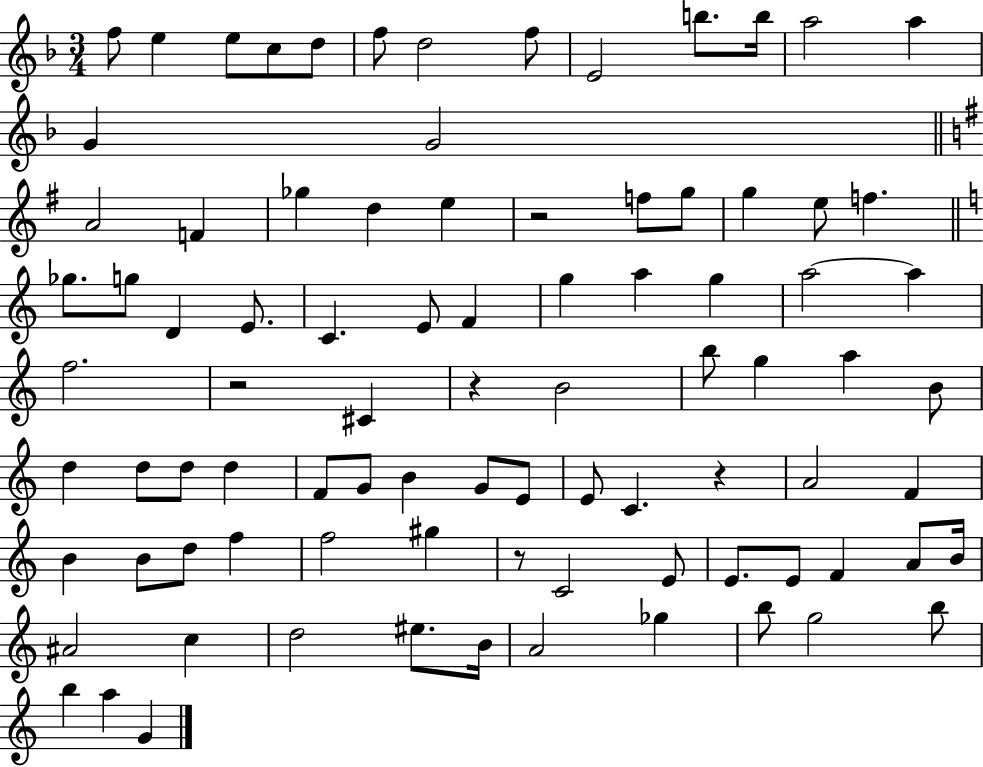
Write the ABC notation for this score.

X:1
T:
M:3/4
L:1/8
K:F
f e2 e c d | f d4 f | E4 =b3/2 =b/2 | a4 a2 |
G2 G4 ||
K:G
A4 =F2 | _g2 d2 e2 | z4 =f g | g2 e =f3 ||
K:C
_g3/2 =g D2 E3/2 | C3 E F2 | g2 a2 g2 | a4- a2 |
f6 | z4 ^C2 | z2 B4 | b g2 a2 B |
d2 d d d2 | F G B2 G E | E C3 z2 | A4 F2 |
B2 B d f2 | f4 ^g2 | z C4 E | E3/2 E F2 A B/2 |
^A4 c2 | d4 ^e3/2 B/2 | A4 _g2 | b g4 b |
b2 a2 G2 |]